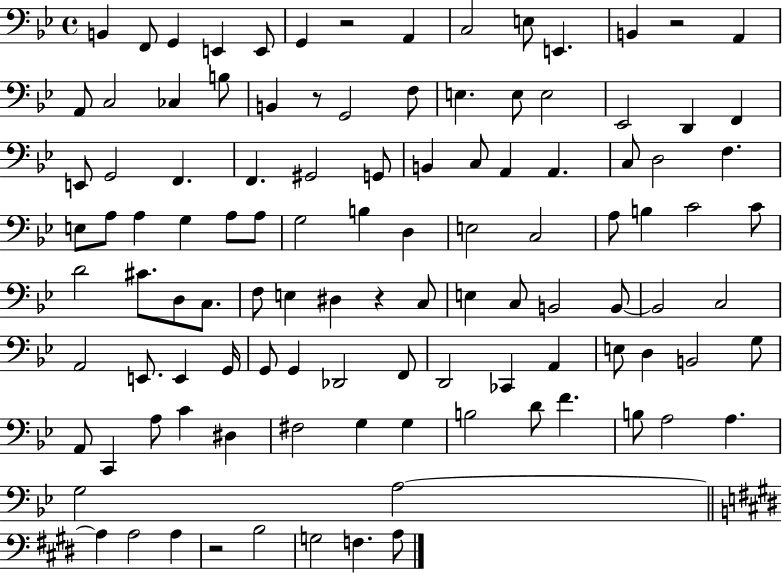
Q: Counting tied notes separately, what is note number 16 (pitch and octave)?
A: B3